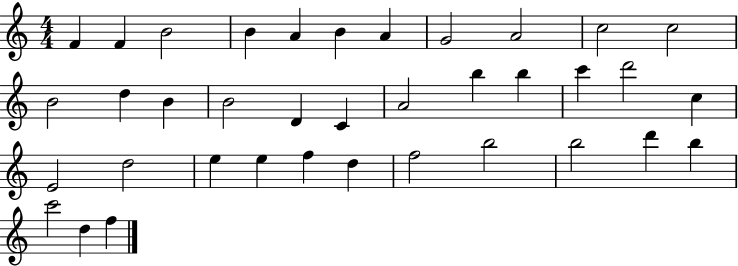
{
  \clef treble
  \numericTimeSignature
  \time 4/4
  \key c \major
  f'4 f'4 b'2 | b'4 a'4 b'4 a'4 | g'2 a'2 | c''2 c''2 | \break b'2 d''4 b'4 | b'2 d'4 c'4 | a'2 b''4 b''4 | c'''4 d'''2 c''4 | \break e'2 d''2 | e''4 e''4 f''4 d''4 | f''2 b''2 | b''2 d'''4 b''4 | \break c'''2 d''4 f''4 | \bar "|."
}